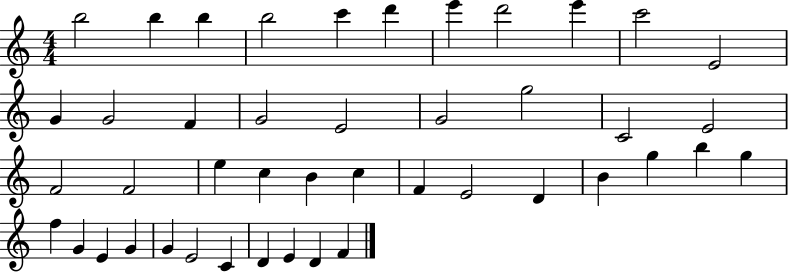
X:1
T:
M:4/4
L:1/8
K:C
b4 b2 b2 | b4 c'2 d'2 | e'2 d'4 e'2 | c'4 E4 |
G2 G4 F2 | G4 E4 | G4 g4 | C4 E4 |
F4 F4 | e2 c2 B2 c2 | F2 E4 D2 | B2 g2 b2 g2 |
f2 G2 E2 G2 | G2 E4 C2 | D2 E2 D2 F2 |]